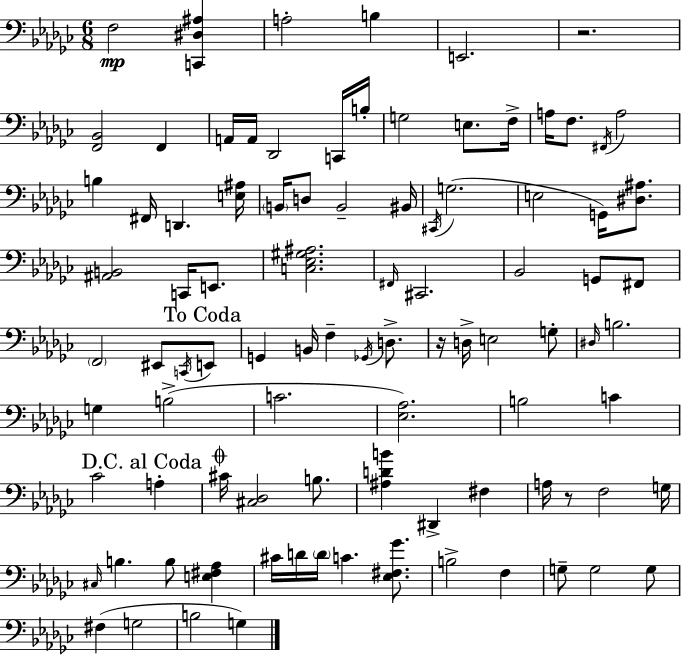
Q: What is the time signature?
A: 6/8